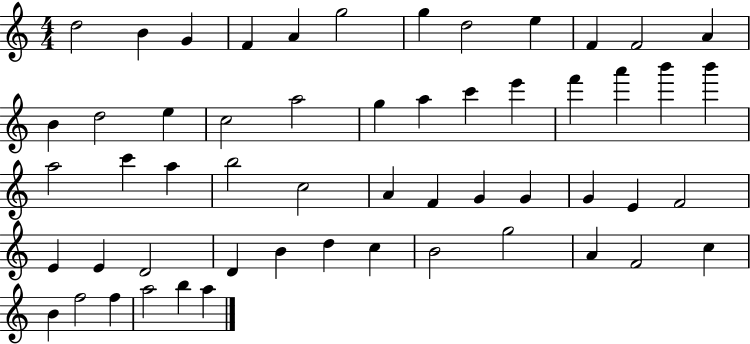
D5/h B4/q G4/q F4/q A4/q G5/h G5/q D5/h E5/q F4/q F4/h A4/q B4/q D5/h E5/q C5/h A5/h G5/q A5/q C6/q E6/q F6/q A6/q B6/q B6/q A5/h C6/q A5/q B5/h C5/h A4/q F4/q G4/q G4/q G4/q E4/q F4/h E4/q E4/q D4/h D4/q B4/q D5/q C5/q B4/h G5/h A4/q F4/h C5/q B4/q F5/h F5/q A5/h B5/q A5/q